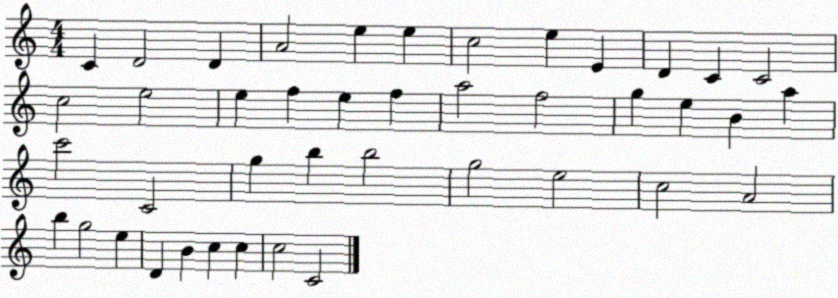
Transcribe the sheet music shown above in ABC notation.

X:1
T:
M:4/4
L:1/8
K:C
C2 D4 D2 | A4 e2 e2 | c4 e2 E2 | D2 C2 C4 |
c4 e4 | e2 f2 e2 f2 | a4 f4 | g2 e2 B2 a2 |
c'4 C4 | g2 b2 b4 | g4 e4 | c4 A4 |
b2 g4 e2 | D2 B2 c2 c2 | c4 C4 |]